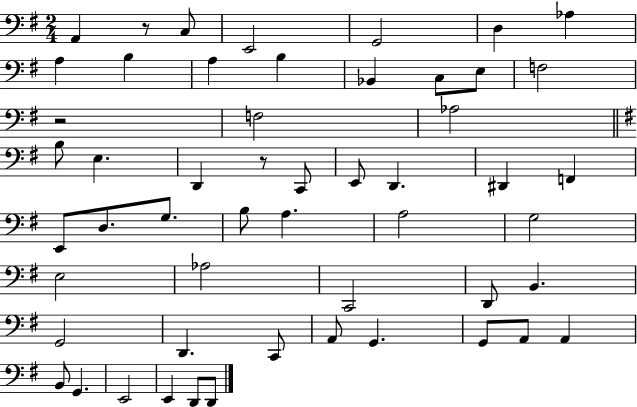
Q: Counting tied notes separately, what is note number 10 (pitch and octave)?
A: B3